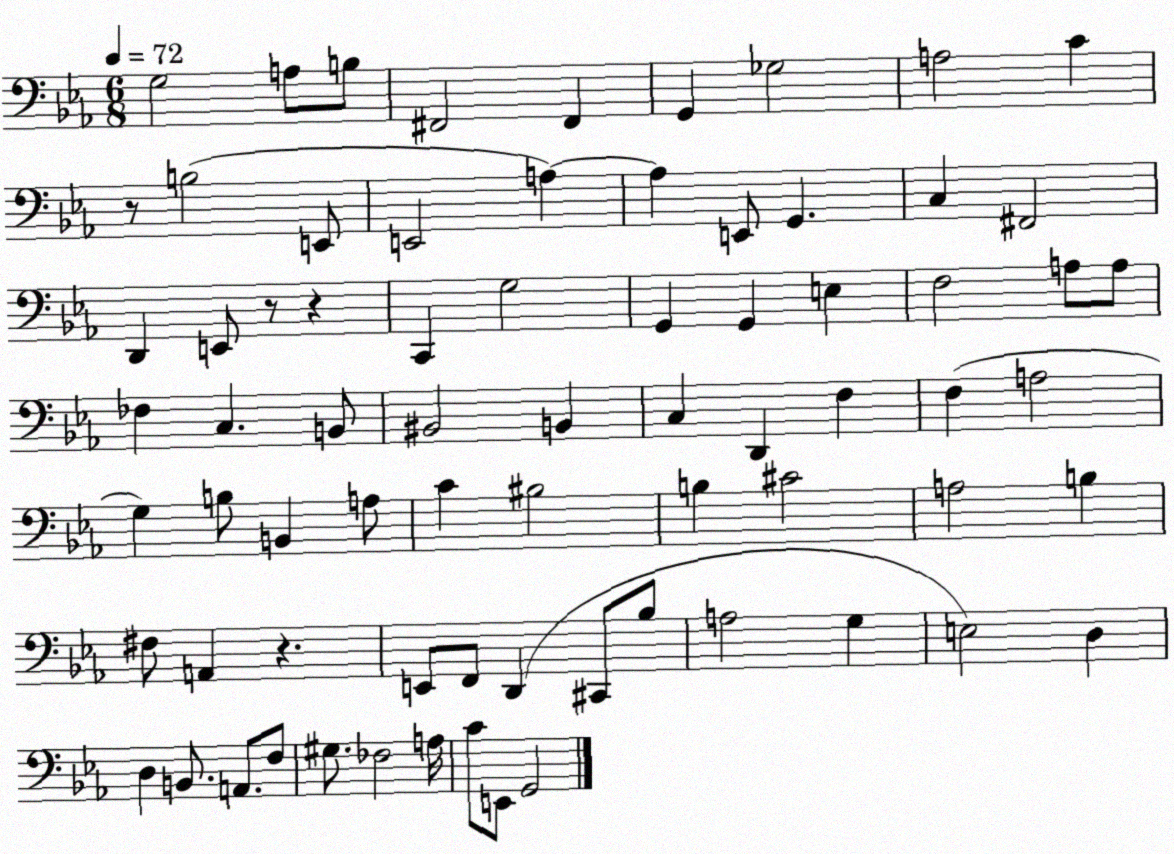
X:1
T:
M:6/8
L:1/8
Q:1/4=72
K:Eb clef=bass
G,4 =A, =B, | ^F,,4 ^F,,2 | G,,2 _G,4 | =A,4 C2 |
z (=B,4 =E,, | =E,,4 =A,2-) | =A,2 =E,, G,,3 | C,2 ^F,,4 |
D,,2 =E,, z z2 | C,,2 G,4 | G,,2 G,,2 =E,2 | F,4 =A, =A, |
_F,2 C,3 =B,, | ^B,,4 =B,,2 | C,2 D,,2 F,2 | (F,2 =A,4 |
G,2) =B, =B,,2 =A, | C2 ^B,4 | =B,2 ^C4 | =A,4 =B,2 |
^F, =A,,2 z3 | =E,, F,, (D,,2 ^C,, B, | =A,4 G,2 | =E,4) D,2 |
D,2 =B,,3/2 =A,,3/2 F, | ^G,3/2 _F,4 =A,/2 | C =E,, G,,4 |]